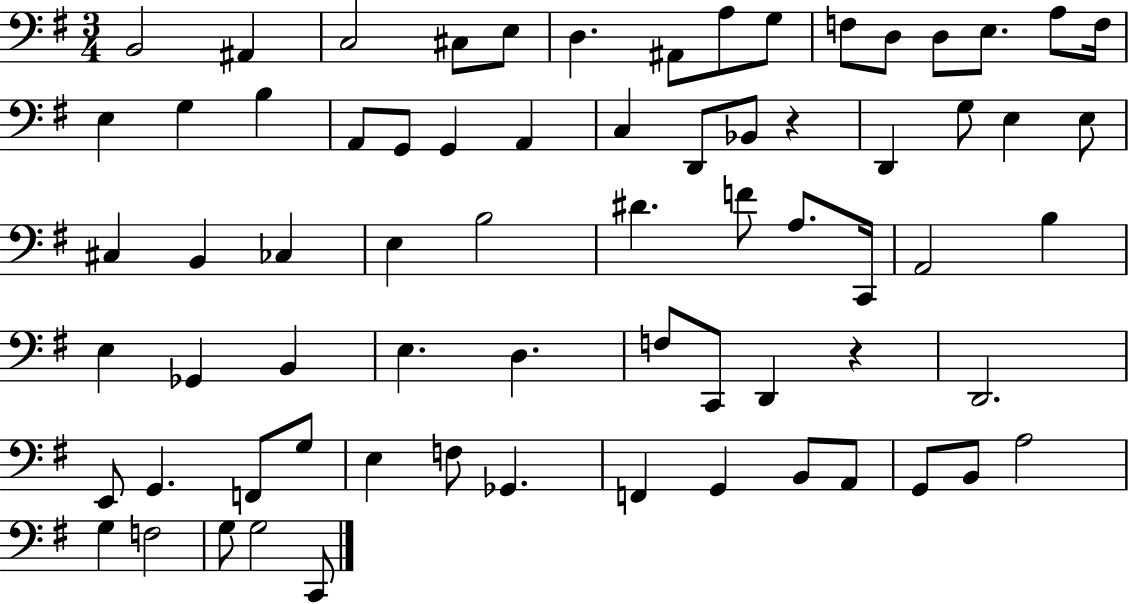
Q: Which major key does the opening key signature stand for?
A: G major